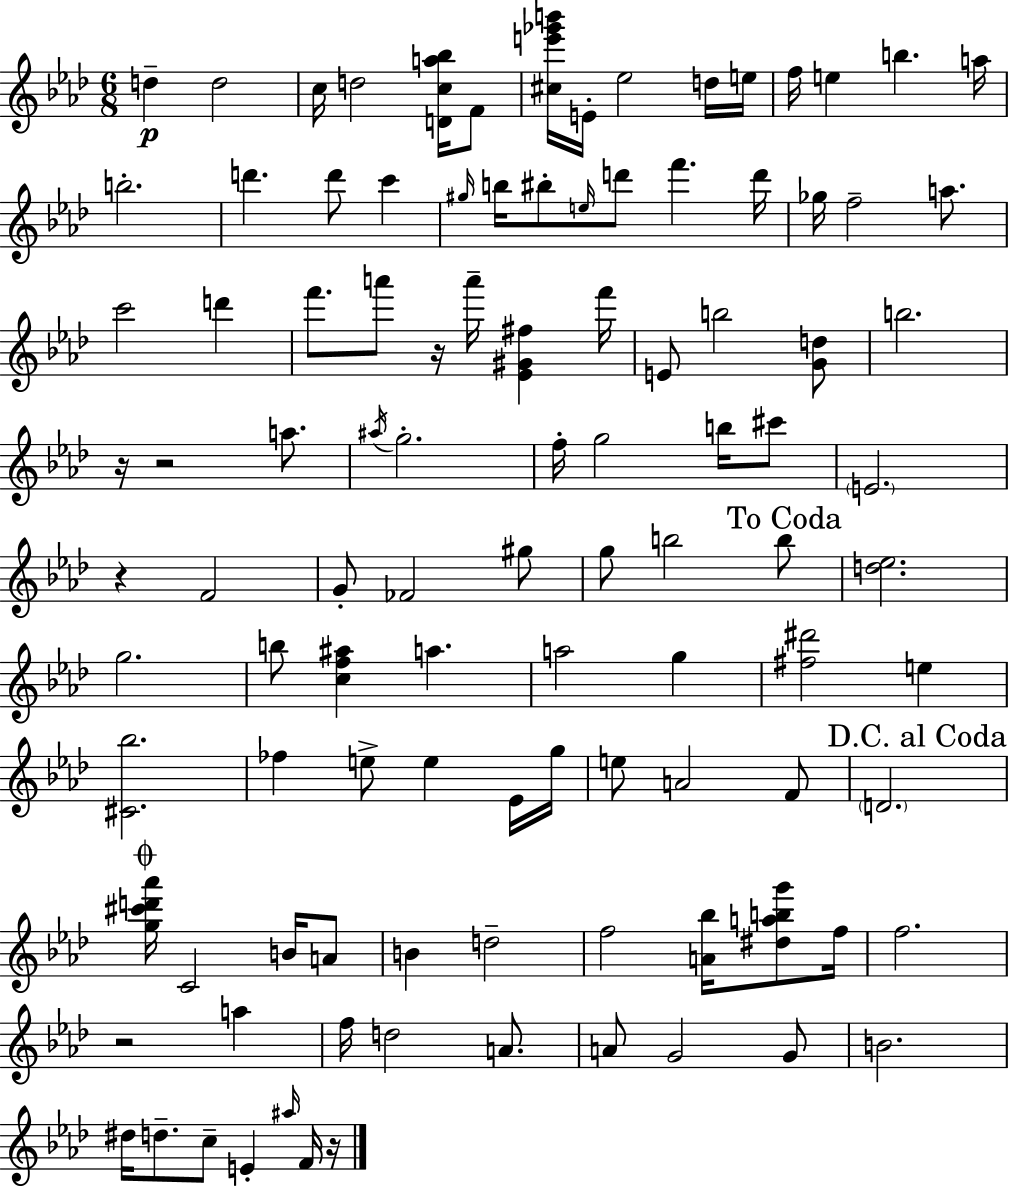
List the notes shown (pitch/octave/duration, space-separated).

D5/q D5/h C5/s D5/h [D4,C5,A5,Bb5]/s F4/e [C#5,E6,Gb6,B6]/s E4/s Eb5/h D5/s E5/s F5/s E5/q B5/q. A5/s B5/h. D6/q. D6/e C6/q {G#5/s} B5/s B#5/e {E5/s} D6/e F6/q. D6/s Gb5/s F5/h A5/e. C6/h D6/q F6/e. A6/e R/s A6/s [Eb4,G#4,F#5]/q F6/s E4/e B5/h [G4,D5]/e B5/h. R/s R/h A5/e. {A#5/s} G5/h. F5/s G5/h B5/s C#6/e E4/h. R/q F4/h G4/e Fb4/h G#5/e G5/e B5/h B5/e [D5,Eb5]/h. G5/h. B5/e [C5,F5,A#5]/q A5/q. A5/h G5/q [F#5,D#6]/h E5/q [C#4,Bb5]/h. Fb5/q E5/e E5/q Eb4/s G5/s E5/e A4/h F4/e D4/h. [G5,C#6,D6,Ab6]/s C4/h B4/s A4/e B4/q D5/h F5/h [A4,Bb5]/s [D#5,A5,B5,G6]/e F5/s F5/h. R/h A5/q F5/s D5/h A4/e. A4/e G4/h G4/e B4/h. D#5/s D5/e. C5/e E4/q {A#5/s} F4/s R/s